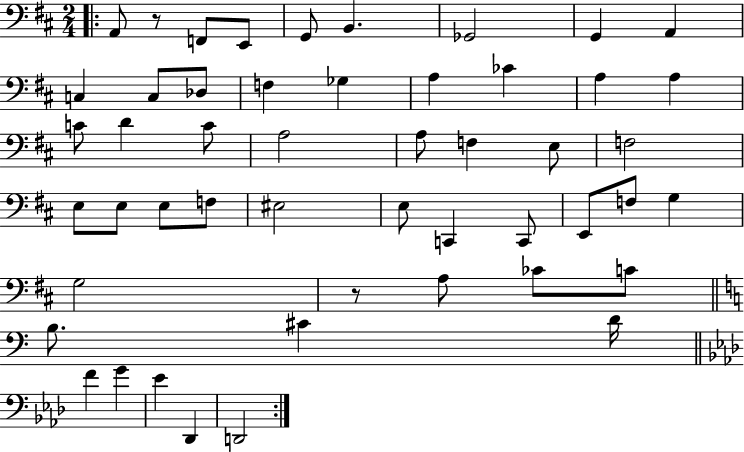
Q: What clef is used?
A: bass